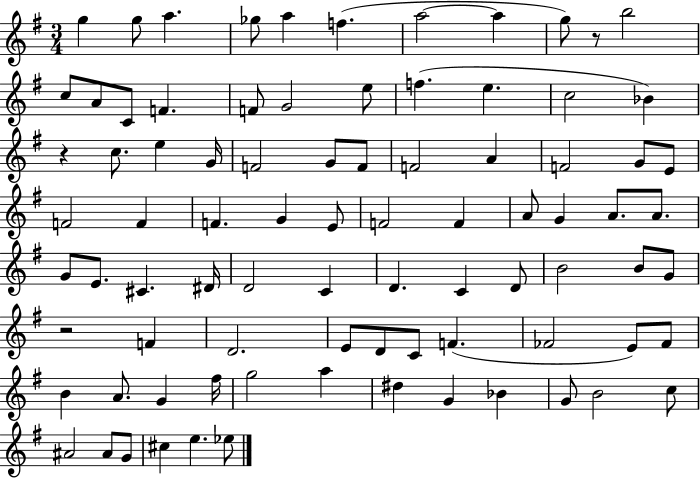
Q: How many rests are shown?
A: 3